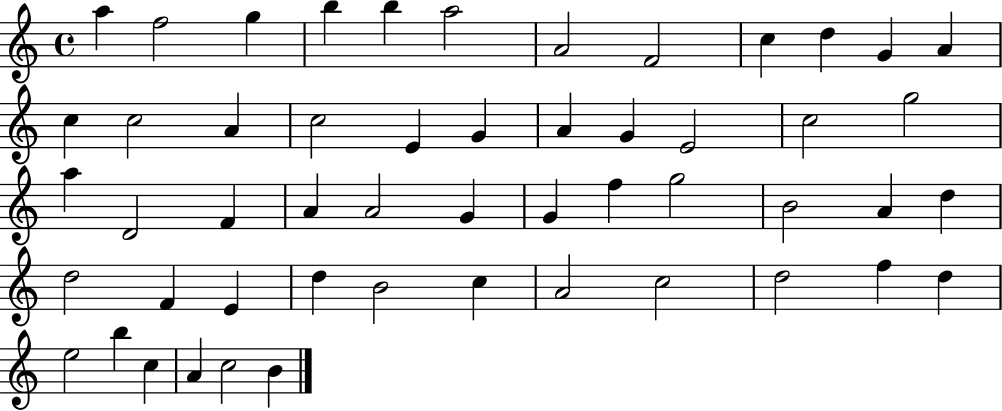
X:1
T:
M:C
L:1/8
K:C
a2 f4 g2 | b2 b2 a4 | A4 F4 | c2 d2 G2 A2 |
c2 c4 A2 | c4 E2 G2 | A2 G2 E4 | c4 g4 |
a2 D4 F2 | A2 A4 G2 | G2 f2 g4 | B4 A2 d2 |
d4 F2 E2 | d2 B4 c2 | A4 c4 | d4 f2 d2 |
e4 b2 c2 | A2 c4 B2 |]